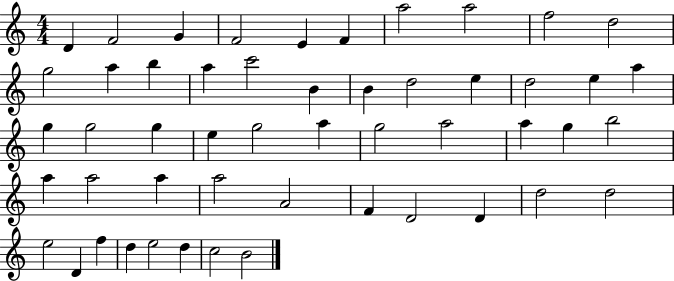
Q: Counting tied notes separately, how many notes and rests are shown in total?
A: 51